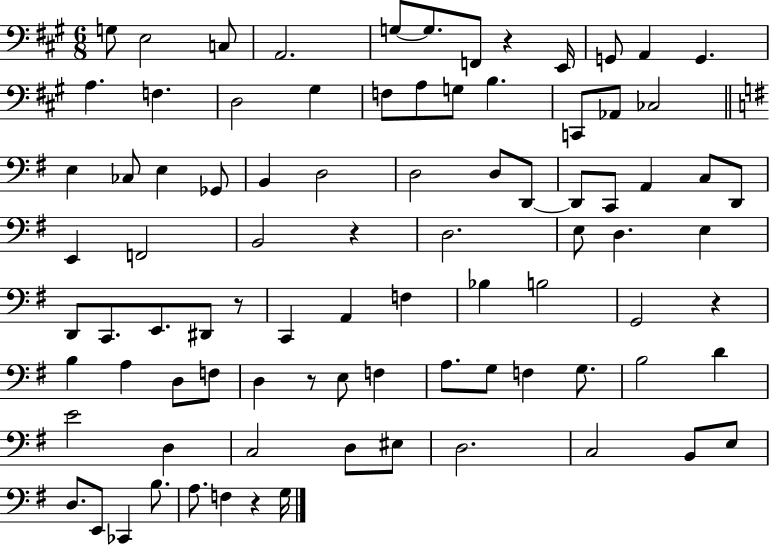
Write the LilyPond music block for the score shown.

{
  \clef bass
  \numericTimeSignature
  \time 6/8
  \key a \major
  g8 e2 c8 | a,2. | g8~ g8. f,8 r4 e,16 | g,8 a,4 g,4. | \break a4. f4. | d2 gis4 | f8 a8 g8 b4. | c,8 aes,8 ces2 | \break \bar "||" \break \key e \minor e4 ces8 e4 ges,8 | b,4 d2 | d2 d8 d,8~ | d,8 c,8 a,4 c8 d,8 | \break e,4 f,2 | b,2 r4 | d2. | e8 d4. e4 | \break d,8 c,8. e,8. dis,8 r8 | c,4 a,4 f4 | bes4 b2 | g,2 r4 | \break b4 a4 d8 f8 | d4 r8 e8 f4 | a8. g8 f4 g8. | b2 d'4 | \break e'2 d4 | c2 d8 eis8 | d2. | c2 b,8 e8 | \break d8. e,8 ces,4 b8. | a8. f4 r4 g16 | \bar "|."
}